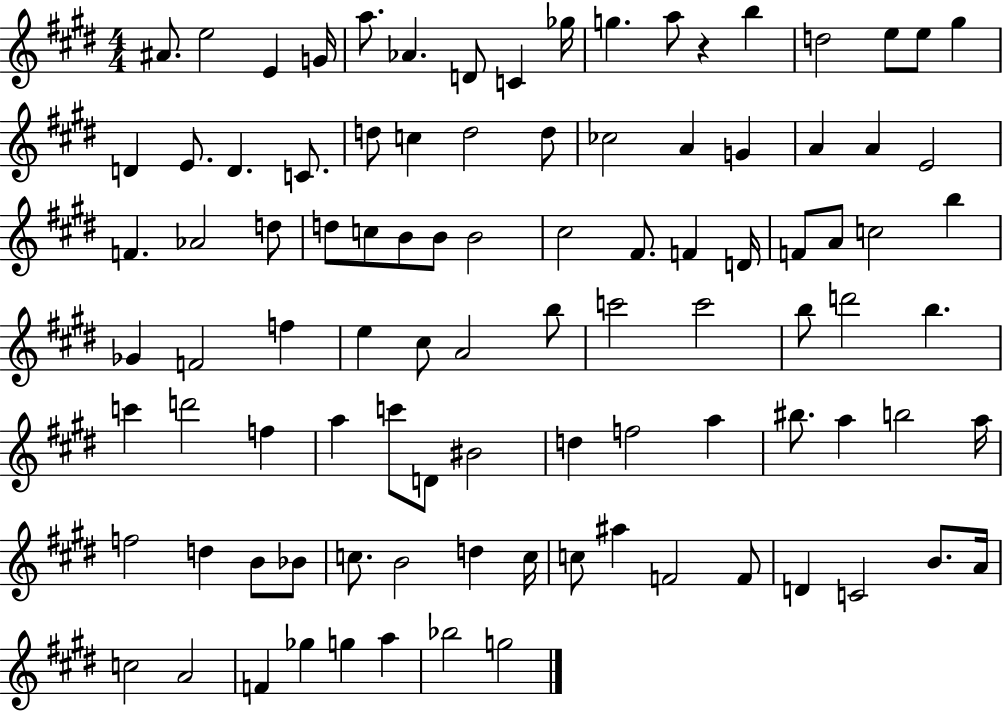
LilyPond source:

{
  \clef treble
  \numericTimeSignature
  \time 4/4
  \key e \major
  ais'8. e''2 e'4 g'16 | a''8. aes'4. d'8 c'4 ges''16 | g''4. a''8 r4 b''4 | d''2 e''8 e''8 gis''4 | \break d'4 e'8. d'4. c'8. | d''8 c''4 d''2 d''8 | ces''2 a'4 g'4 | a'4 a'4 e'2 | \break f'4. aes'2 d''8 | d''8 c''8 b'8 b'8 b'2 | cis''2 fis'8. f'4 d'16 | f'8 a'8 c''2 b''4 | \break ges'4 f'2 f''4 | e''4 cis''8 a'2 b''8 | c'''2 c'''2 | b''8 d'''2 b''4. | \break c'''4 d'''2 f''4 | a''4 c'''8 d'8 bis'2 | d''4 f''2 a''4 | bis''8. a''4 b''2 a''16 | \break f''2 d''4 b'8 bes'8 | c''8. b'2 d''4 c''16 | c''8 ais''4 f'2 f'8 | d'4 c'2 b'8. a'16 | \break c''2 a'2 | f'4 ges''4 g''4 a''4 | bes''2 g''2 | \bar "|."
}